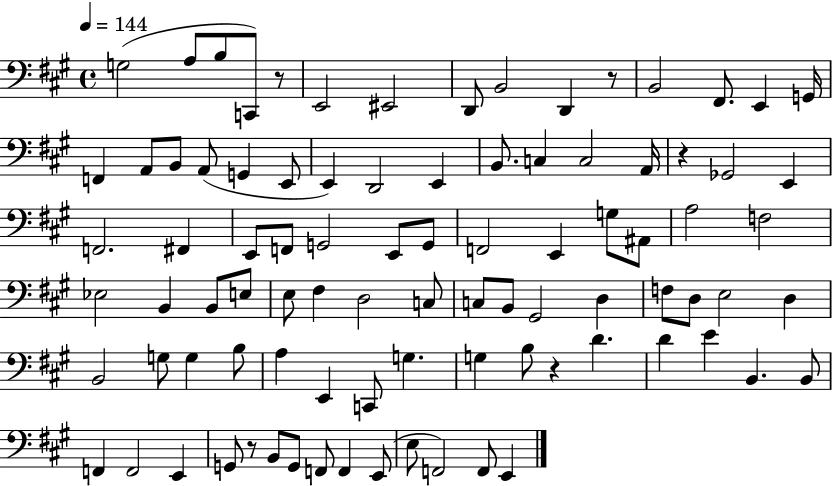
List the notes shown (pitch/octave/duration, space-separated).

G3/h A3/e B3/e C2/e R/e E2/h E#2/h D2/e B2/h D2/q R/e B2/h F#2/e. E2/q G2/s F2/q A2/e B2/e A2/e G2/q E2/e E2/q D2/h E2/q B2/e. C3/q C3/h A2/s R/q Gb2/h E2/q F2/h. F#2/q E2/e F2/e G2/h E2/e G2/e F2/h E2/q G3/e A#2/e A3/h F3/h Eb3/h B2/q B2/e E3/e E3/e F#3/q D3/h C3/e C3/e B2/e G#2/h D3/q F3/e D3/e E3/h D3/q B2/h G3/e G3/q B3/e A3/q E2/q C2/e G3/q. G3/q B3/e R/q D4/q. D4/q E4/q B2/q. B2/e F2/q F2/h E2/q G2/e R/e B2/e G2/e F2/e F2/q E2/e E3/e F2/h F2/e E2/q